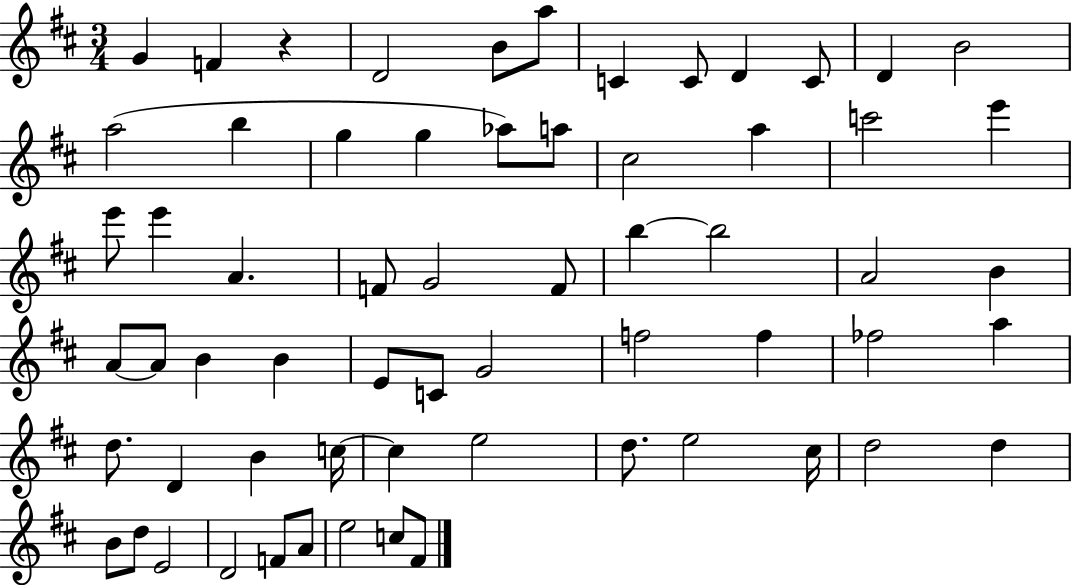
{
  \clef treble
  \numericTimeSignature
  \time 3/4
  \key d \major
  g'4 f'4 r4 | d'2 b'8 a''8 | c'4 c'8 d'4 c'8 | d'4 b'2 | \break a''2( b''4 | g''4 g''4 aes''8) a''8 | cis''2 a''4 | c'''2 e'''4 | \break e'''8 e'''4 a'4. | f'8 g'2 f'8 | b''4~ b''2 | a'2 b'4 | \break a'8~ a'8 b'4 b'4 | e'8 c'8 g'2 | f''2 f''4 | fes''2 a''4 | \break d''8. d'4 b'4 c''16~ | c''4 e''2 | d''8. e''2 cis''16 | d''2 d''4 | \break b'8 d''8 e'2 | d'2 f'8 a'8 | e''2 c''8 fis'8 | \bar "|."
}